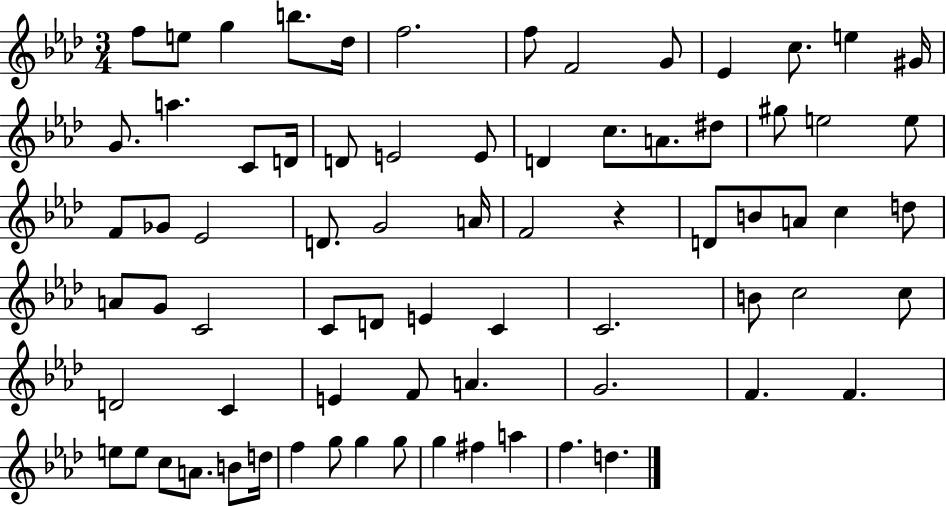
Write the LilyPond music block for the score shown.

{
  \clef treble
  \numericTimeSignature
  \time 3/4
  \key aes \major
  f''8 e''8 g''4 b''8. des''16 | f''2. | f''8 f'2 g'8 | ees'4 c''8. e''4 gis'16 | \break g'8. a''4. c'8 d'16 | d'8 e'2 e'8 | d'4 c''8. a'8. dis''8 | gis''8 e''2 e''8 | \break f'8 ges'8 ees'2 | d'8. g'2 a'16 | f'2 r4 | d'8 b'8 a'8 c''4 d''8 | \break a'8 g'8 c'2 | c'8 d'8 e'4 c'4 | c'2. | b'8 c''2 c''8 | \break d'2 c'4 | e'4 f'8 a'4. | g'2. | f'4. f'4. | \break e''8 e''8 c''8 a'8. b'8 d''16 | f''4 g''8 g''4 g''8 | g''4 fis''4 a''4 | f''4. d''4. | \break \bar "|."
}